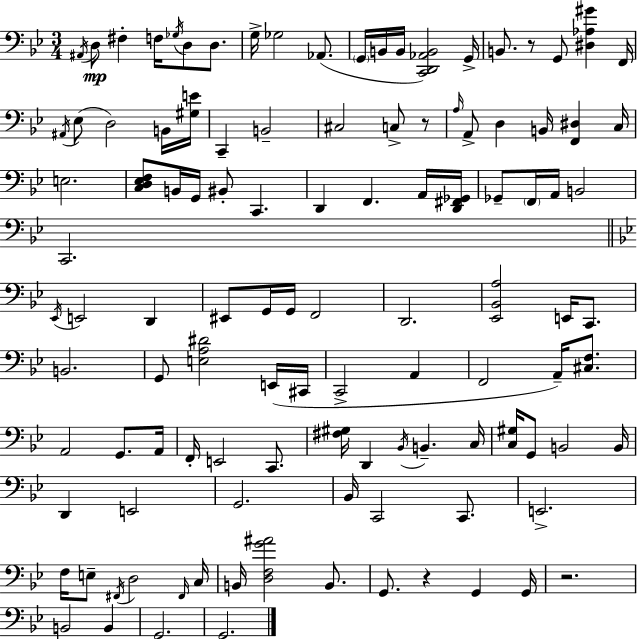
{A#2/s} D3/e F#3/q F3/s {Gb3/s} D3/e D3/e. G3/s Gb3/h Ab2/e. G2/s B2/s B2/s [C2,D2,Ab2,B2]/h G2/s B2/e. R/e G2/e [D#3,Ab3,G#4]/q F2/s {A#2/s} Eb3/e D3/h B2/s [G#3,E4]/s C2/q B2/h C#3/h C3/e R/e {A3/s} A2/e D3/q B2/s [F2,D#3]/q C3/s E3/h. [C3,D3,Eb3,F3]/e B2/s G2/s B#2/e C2/q. D2/q F2/q. A2/s [D2,F#2,Gb2]/s Gb2/e F2/s A2/s B2/h C2/h. {Eb2/s} E2/h D2/q E#2/e G2/s G2/s F2/h D2/h. [Eb2,Bb2,A3]/h E2/s C2/e. B2/h. G2/e [E3,A3,D#4]/h E2/s C#2/s C2/h A2/q F2/h A2/s [C#3,F3]/e. A2/h G2/e. A2/s F2/s E2/h C2/e. [F#3,G#3]/s D2/q {Bb2/s} B2/q. C3/s [C3,G#3]/s G2/e B2/h B2/s D2/q E2/h G2/h. Bb2/s C2/h C2/e. E2/h. F3/s E3/e {F#2/s} D3/h {F#2/s} C3/s B2/s [D3,F3,G4,A#4]/h B2/e. G2/e. R/q G2/q G2/s R/h. B2/h B2/q G2/h. G2/h.